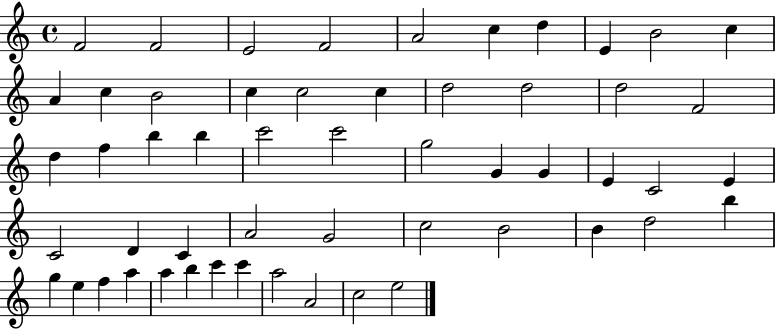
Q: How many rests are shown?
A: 0